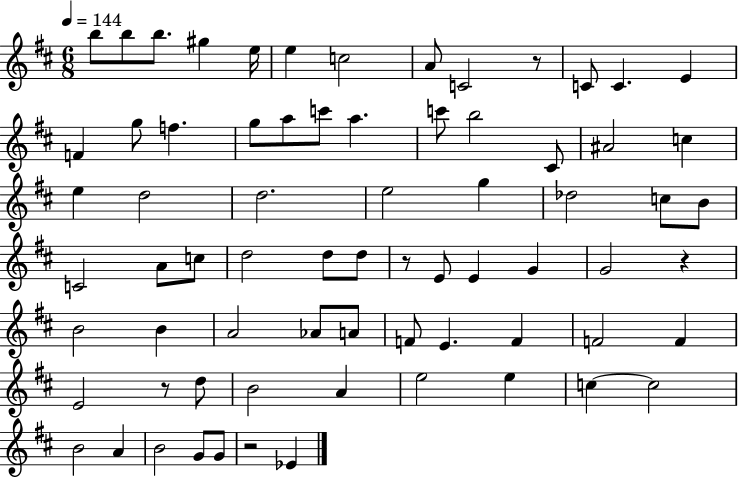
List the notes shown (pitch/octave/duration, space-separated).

B5/e B5/e B5/e. G#5/q E5/s E5/q C5/h A4/e C4/h R/e C4/e C4/q. E4/q F4/q G5/e F5/q. G5/e A5/e C6/e A5/q. C6/e B5/h C#4/e A#4/h C5/q E5/q D5/h D5/h. E5/h G5/q Db5/h C5/e B4/e C4/h A4/e C5/e D5/h D5/e D5/e R/e E4/e E4/q G4/q G4/h R/q B4/h B4/q A4/h Ab4/e A4/e F4/e E4/q. F4/q F4/h F4/q E4/h R/e D5/e B4/h A4/q E5/h E5/q C5/q C5/h B4/h A4/q B4/h G4/e G4/e R/h Eb4/q